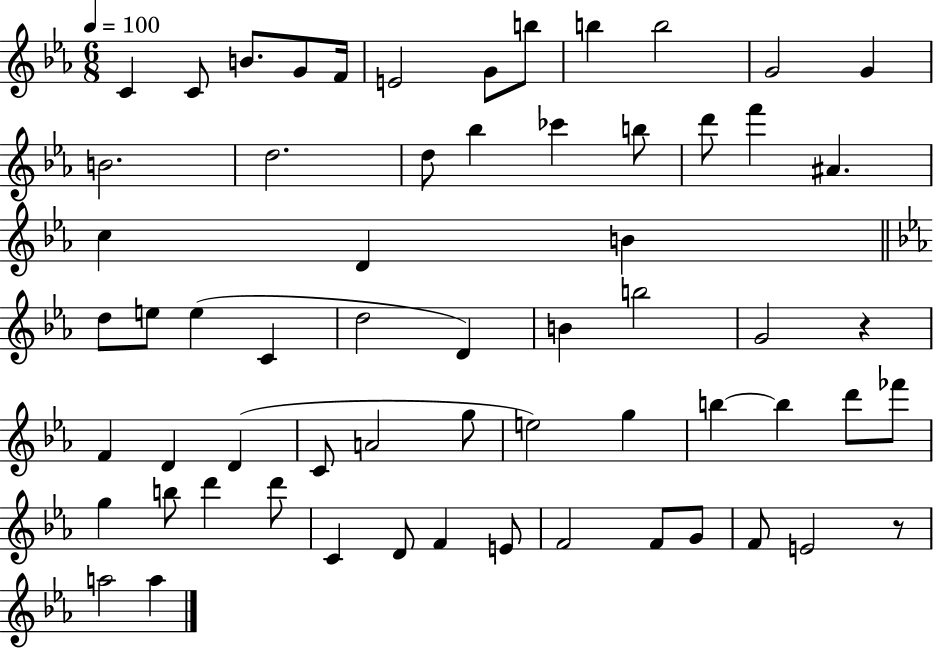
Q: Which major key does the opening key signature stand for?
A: Eb major